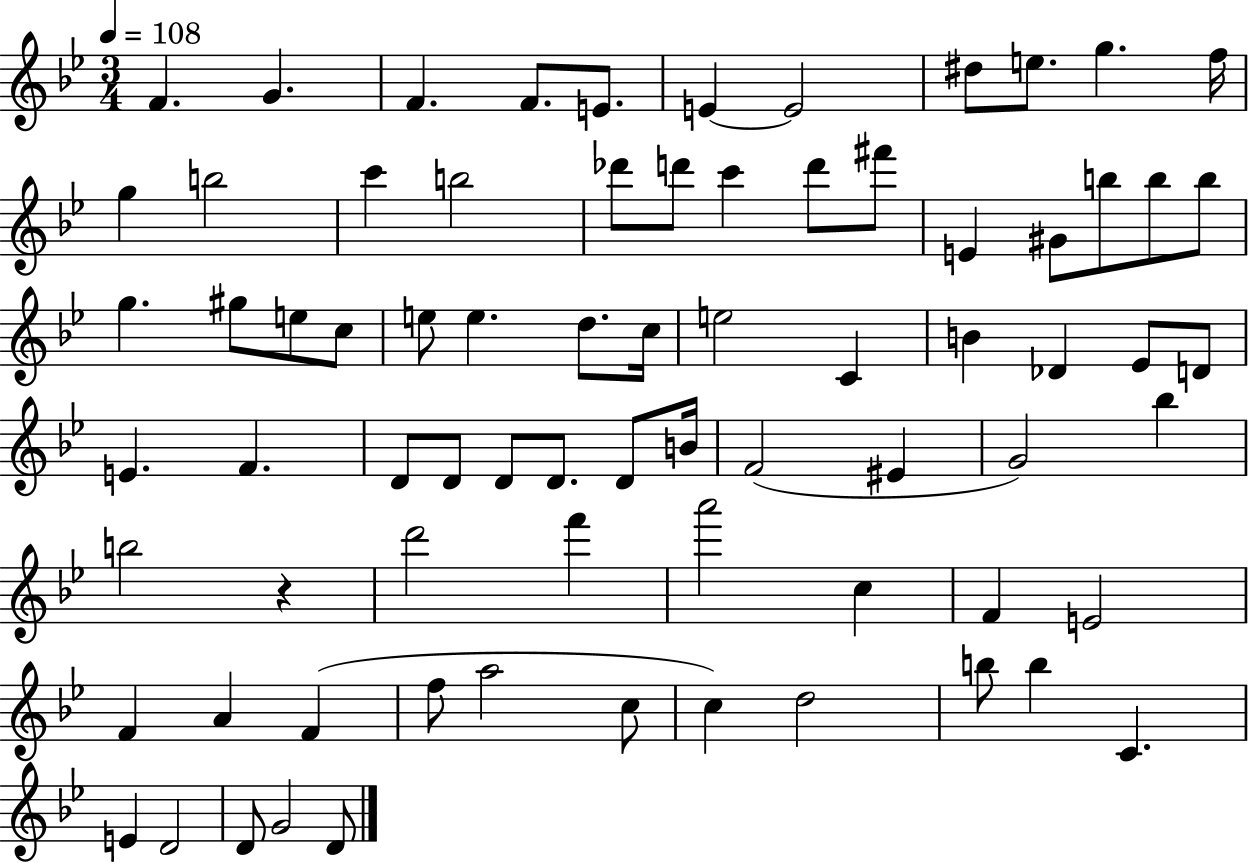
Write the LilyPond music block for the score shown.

{
  \clef treble
  \numericTimeSignature
  \time 3/4
  \key bes \major
  \tempo 4 = 108
  f'4. g'4. | f'4. f'8. e'8. | e'4~ e'2 | dis''8 e''8. g''4. f''16 | \break g''4 b''2 | c'''4 b''2 | des'''8 d'''8 c'''4 d'''8 fis'''8 | e'4 gis'8 b''8 b''8 b''8 | \break g''4. gis''8 e''8 c''8 | e''8 e''4. d''8. c''16 | e''2 c'4 | b'4 des'4 ees'8 d'8 | \break e'4. f'4. | d'8 d'8 d'8 d'8. d'8 b'16 | f'2( eis'4 | g'2) bes''4 | \break b''2 r4 | d'''2 f'''4 | a'''2 c''4 | f'4 e'2 | \break f'4 a'4 f'4( | f''8 a''2 c''8 | c''4) d''2 | b''8 b''4 c'4. | \break e'4 d'2 | d'8 g'2 d'8 | \bar "|."
}